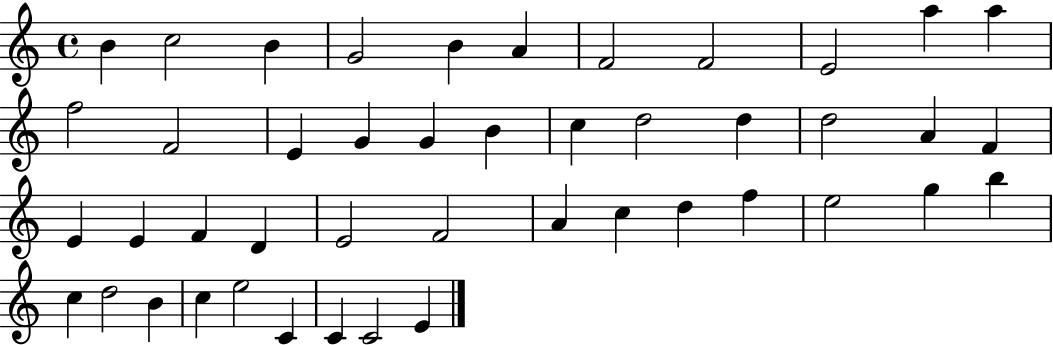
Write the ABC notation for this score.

X:1
T:
M:C
L:1/8
K:C
B2 c4 B2 | G4 B2 A2 | F4 F4 | E4 a2 a2 |
f4 F4 | E2 G2 G2 B2 | c2 d4 d2 | d4 A2 F2 |
E2 E2 F2 D2 | E4 F4 | A2 c2 d2 f2 | e4 g2 b2 |
c2 d4 B2 | c2 e4 C2 | C2 C4 E2 |]